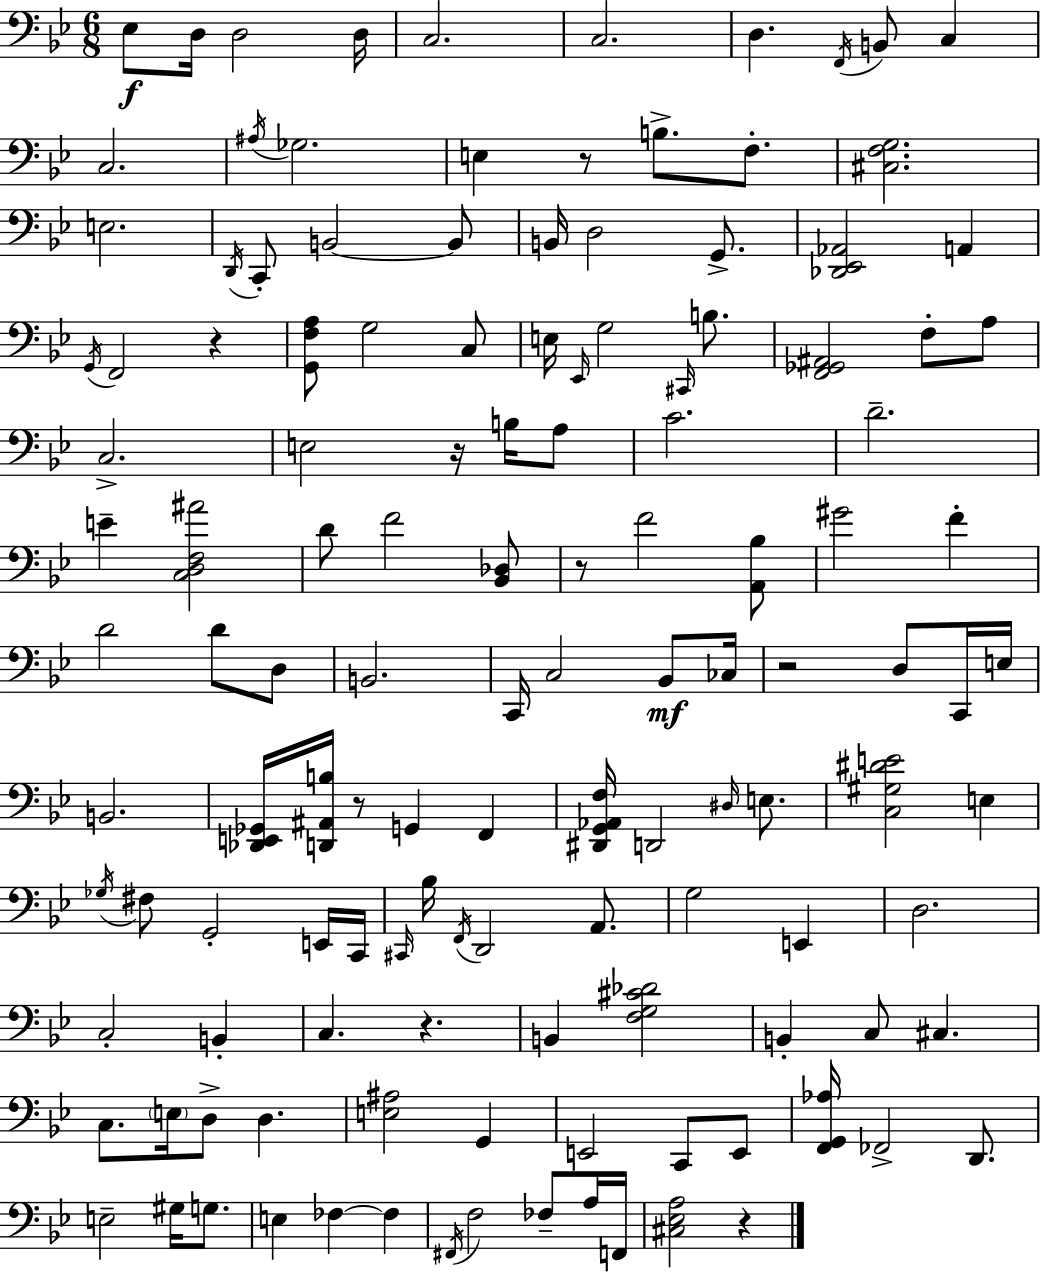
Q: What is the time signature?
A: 6/8